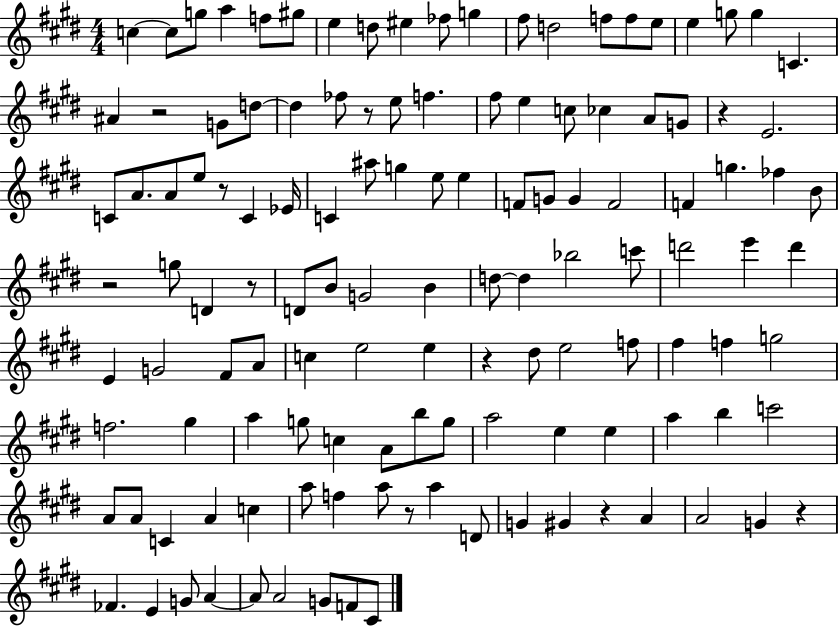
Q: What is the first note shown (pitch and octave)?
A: C5